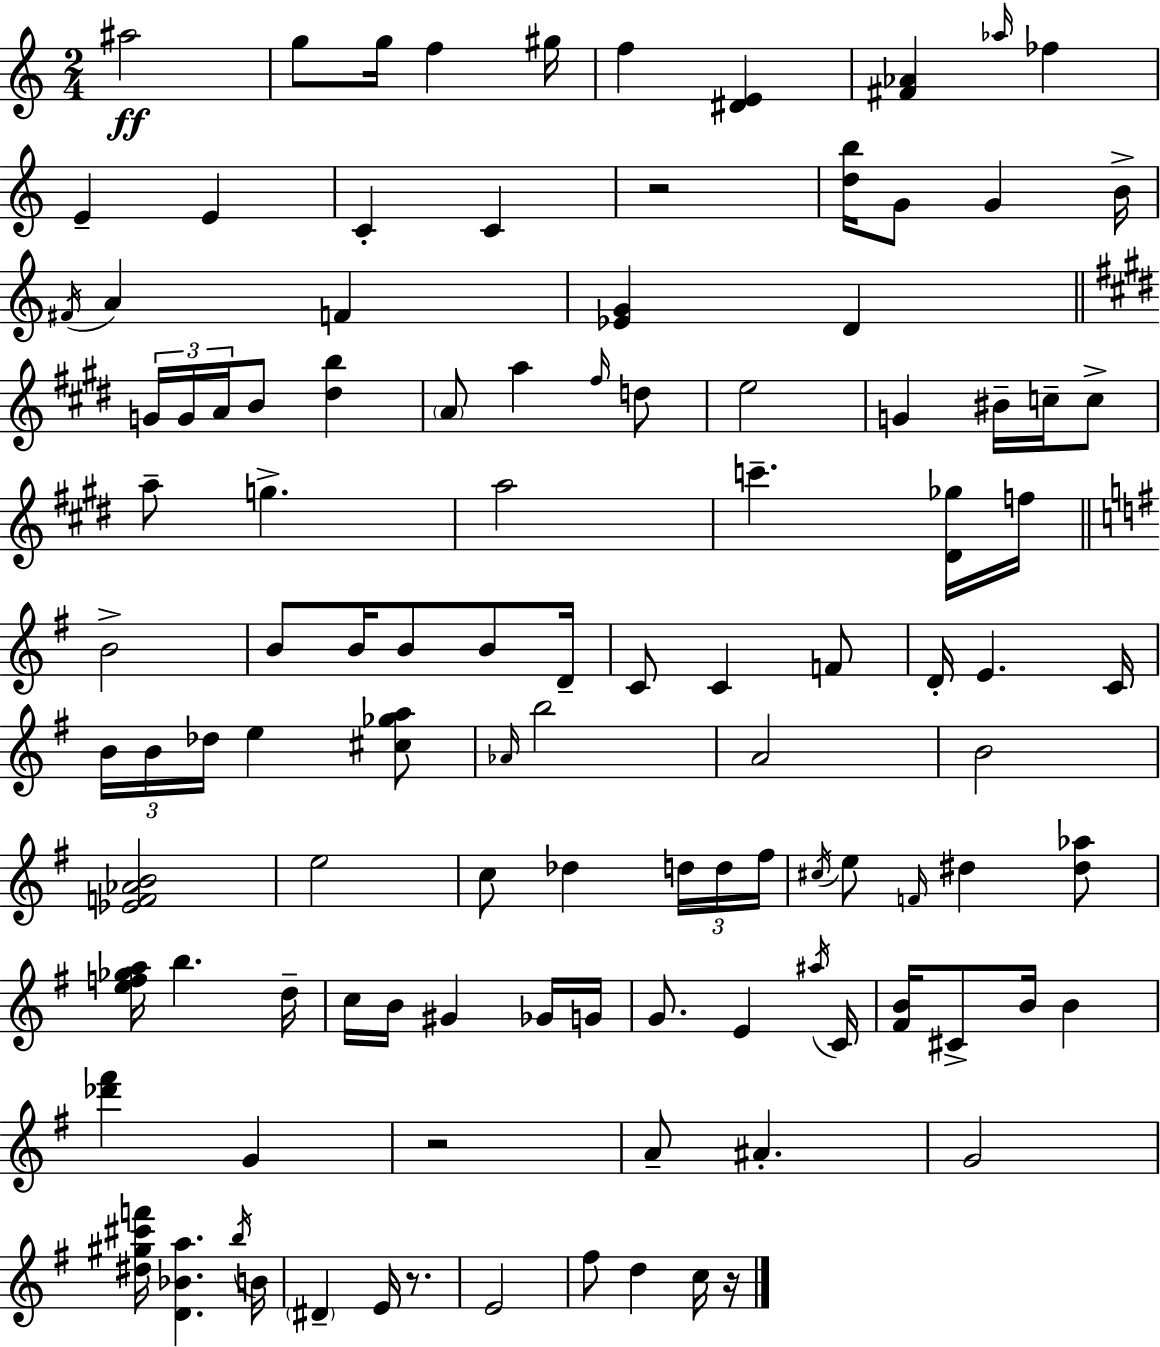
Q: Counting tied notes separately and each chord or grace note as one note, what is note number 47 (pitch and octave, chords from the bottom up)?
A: B4